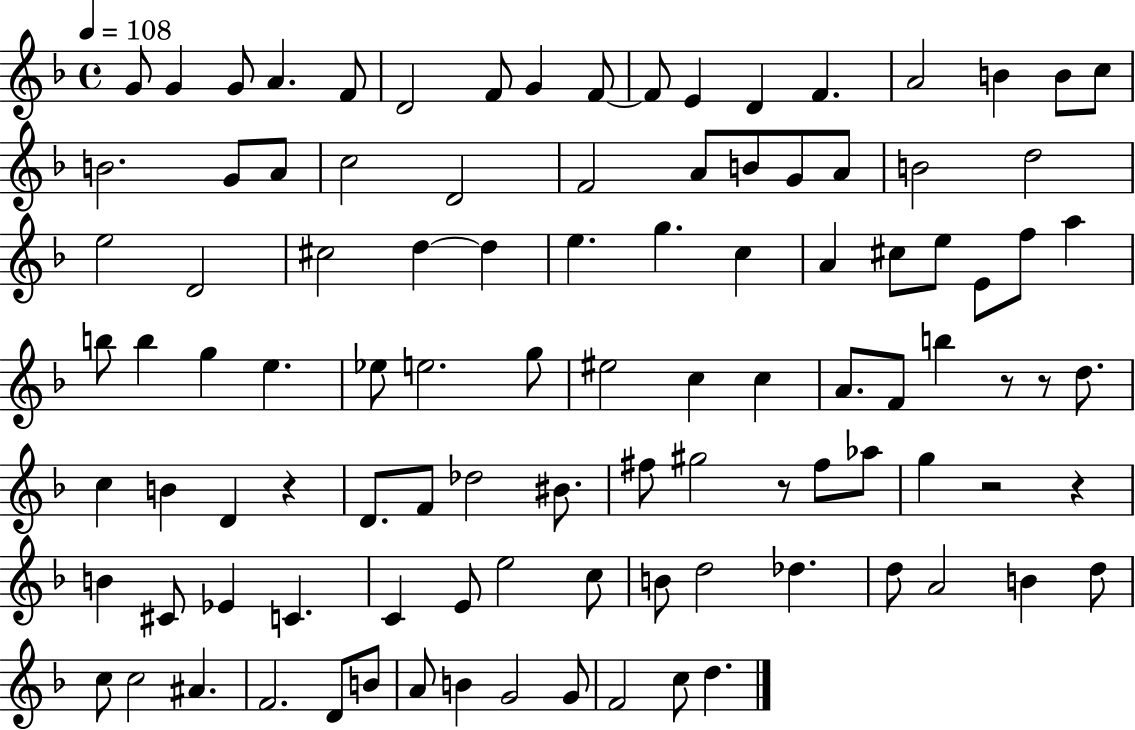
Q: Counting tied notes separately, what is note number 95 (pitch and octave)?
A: F4